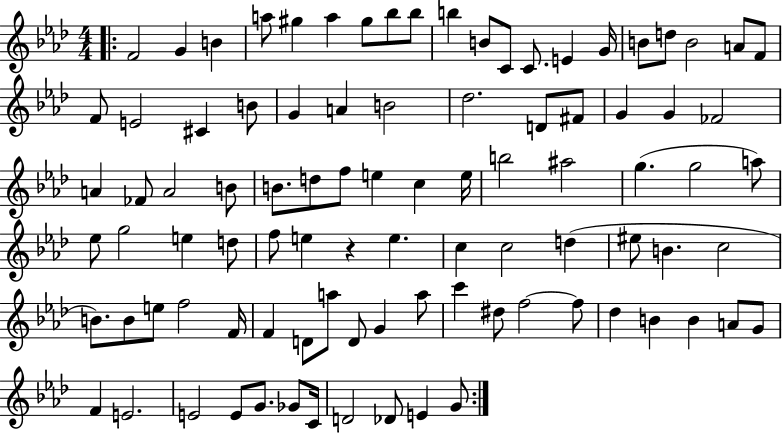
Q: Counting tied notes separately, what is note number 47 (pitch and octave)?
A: G5